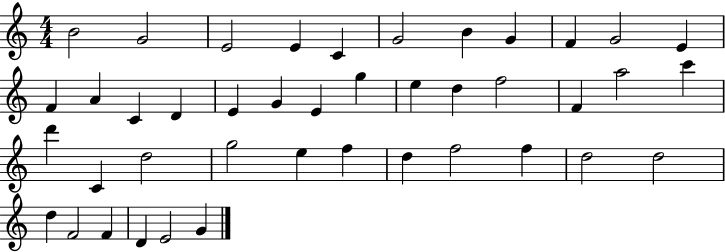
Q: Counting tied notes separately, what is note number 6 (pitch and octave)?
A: G4